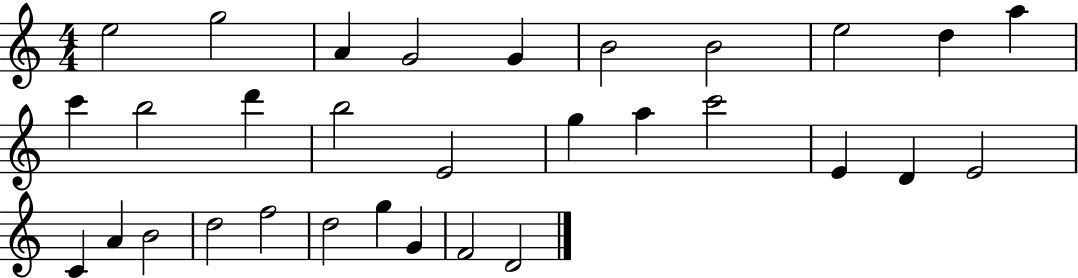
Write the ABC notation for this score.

X:1
T:
M:4/4
L:1/8
K:C
e4 g4 | A2 G4 G2 | B4 B4 | e4 d2 a2 |
c'2 b4 d'2 | b4 E4 | g2 a2 c'4 | E2 D2 E4 |
C2 A2 B4 | d4 f4 | d4 g2 G2 | F4 D4 |]